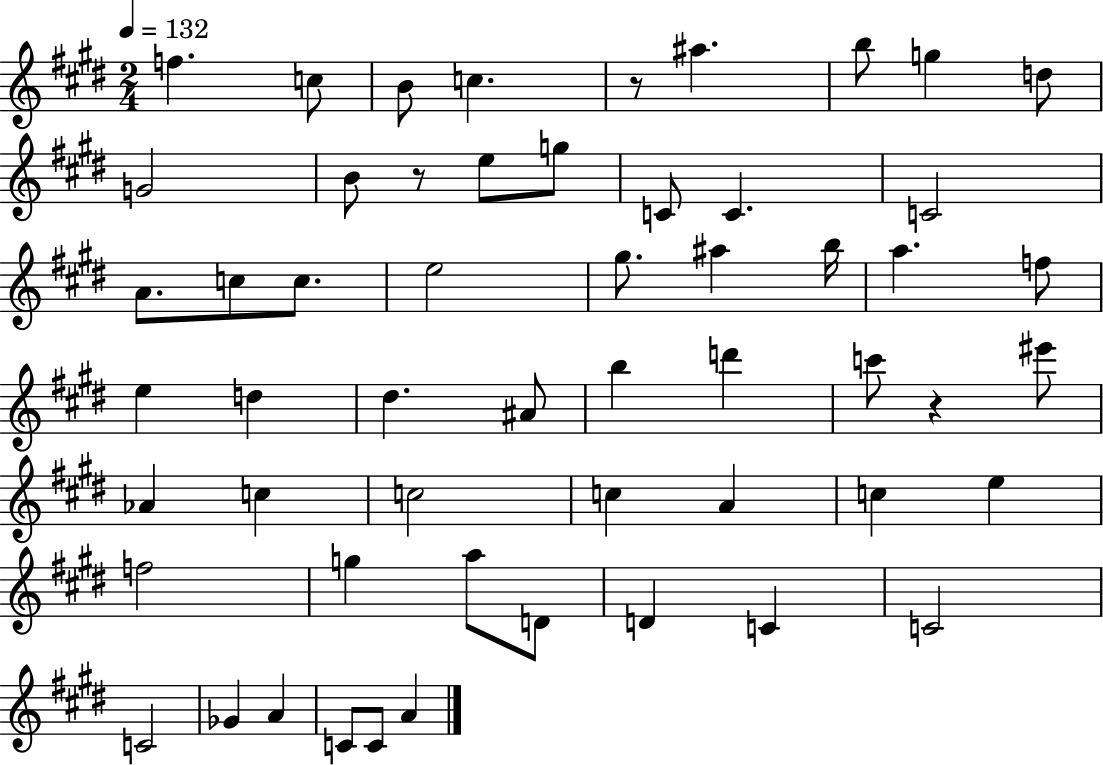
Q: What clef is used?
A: treble